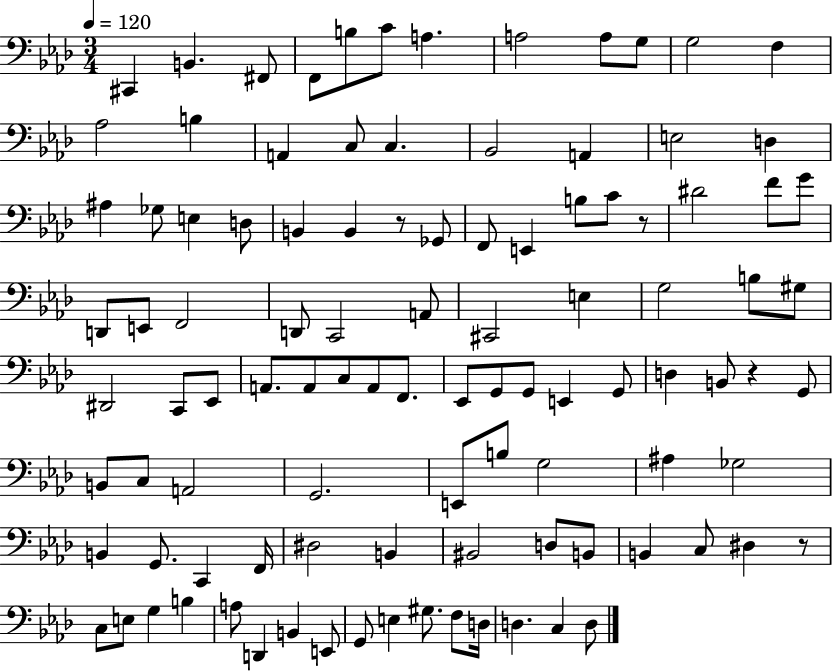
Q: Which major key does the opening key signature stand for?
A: Ab major